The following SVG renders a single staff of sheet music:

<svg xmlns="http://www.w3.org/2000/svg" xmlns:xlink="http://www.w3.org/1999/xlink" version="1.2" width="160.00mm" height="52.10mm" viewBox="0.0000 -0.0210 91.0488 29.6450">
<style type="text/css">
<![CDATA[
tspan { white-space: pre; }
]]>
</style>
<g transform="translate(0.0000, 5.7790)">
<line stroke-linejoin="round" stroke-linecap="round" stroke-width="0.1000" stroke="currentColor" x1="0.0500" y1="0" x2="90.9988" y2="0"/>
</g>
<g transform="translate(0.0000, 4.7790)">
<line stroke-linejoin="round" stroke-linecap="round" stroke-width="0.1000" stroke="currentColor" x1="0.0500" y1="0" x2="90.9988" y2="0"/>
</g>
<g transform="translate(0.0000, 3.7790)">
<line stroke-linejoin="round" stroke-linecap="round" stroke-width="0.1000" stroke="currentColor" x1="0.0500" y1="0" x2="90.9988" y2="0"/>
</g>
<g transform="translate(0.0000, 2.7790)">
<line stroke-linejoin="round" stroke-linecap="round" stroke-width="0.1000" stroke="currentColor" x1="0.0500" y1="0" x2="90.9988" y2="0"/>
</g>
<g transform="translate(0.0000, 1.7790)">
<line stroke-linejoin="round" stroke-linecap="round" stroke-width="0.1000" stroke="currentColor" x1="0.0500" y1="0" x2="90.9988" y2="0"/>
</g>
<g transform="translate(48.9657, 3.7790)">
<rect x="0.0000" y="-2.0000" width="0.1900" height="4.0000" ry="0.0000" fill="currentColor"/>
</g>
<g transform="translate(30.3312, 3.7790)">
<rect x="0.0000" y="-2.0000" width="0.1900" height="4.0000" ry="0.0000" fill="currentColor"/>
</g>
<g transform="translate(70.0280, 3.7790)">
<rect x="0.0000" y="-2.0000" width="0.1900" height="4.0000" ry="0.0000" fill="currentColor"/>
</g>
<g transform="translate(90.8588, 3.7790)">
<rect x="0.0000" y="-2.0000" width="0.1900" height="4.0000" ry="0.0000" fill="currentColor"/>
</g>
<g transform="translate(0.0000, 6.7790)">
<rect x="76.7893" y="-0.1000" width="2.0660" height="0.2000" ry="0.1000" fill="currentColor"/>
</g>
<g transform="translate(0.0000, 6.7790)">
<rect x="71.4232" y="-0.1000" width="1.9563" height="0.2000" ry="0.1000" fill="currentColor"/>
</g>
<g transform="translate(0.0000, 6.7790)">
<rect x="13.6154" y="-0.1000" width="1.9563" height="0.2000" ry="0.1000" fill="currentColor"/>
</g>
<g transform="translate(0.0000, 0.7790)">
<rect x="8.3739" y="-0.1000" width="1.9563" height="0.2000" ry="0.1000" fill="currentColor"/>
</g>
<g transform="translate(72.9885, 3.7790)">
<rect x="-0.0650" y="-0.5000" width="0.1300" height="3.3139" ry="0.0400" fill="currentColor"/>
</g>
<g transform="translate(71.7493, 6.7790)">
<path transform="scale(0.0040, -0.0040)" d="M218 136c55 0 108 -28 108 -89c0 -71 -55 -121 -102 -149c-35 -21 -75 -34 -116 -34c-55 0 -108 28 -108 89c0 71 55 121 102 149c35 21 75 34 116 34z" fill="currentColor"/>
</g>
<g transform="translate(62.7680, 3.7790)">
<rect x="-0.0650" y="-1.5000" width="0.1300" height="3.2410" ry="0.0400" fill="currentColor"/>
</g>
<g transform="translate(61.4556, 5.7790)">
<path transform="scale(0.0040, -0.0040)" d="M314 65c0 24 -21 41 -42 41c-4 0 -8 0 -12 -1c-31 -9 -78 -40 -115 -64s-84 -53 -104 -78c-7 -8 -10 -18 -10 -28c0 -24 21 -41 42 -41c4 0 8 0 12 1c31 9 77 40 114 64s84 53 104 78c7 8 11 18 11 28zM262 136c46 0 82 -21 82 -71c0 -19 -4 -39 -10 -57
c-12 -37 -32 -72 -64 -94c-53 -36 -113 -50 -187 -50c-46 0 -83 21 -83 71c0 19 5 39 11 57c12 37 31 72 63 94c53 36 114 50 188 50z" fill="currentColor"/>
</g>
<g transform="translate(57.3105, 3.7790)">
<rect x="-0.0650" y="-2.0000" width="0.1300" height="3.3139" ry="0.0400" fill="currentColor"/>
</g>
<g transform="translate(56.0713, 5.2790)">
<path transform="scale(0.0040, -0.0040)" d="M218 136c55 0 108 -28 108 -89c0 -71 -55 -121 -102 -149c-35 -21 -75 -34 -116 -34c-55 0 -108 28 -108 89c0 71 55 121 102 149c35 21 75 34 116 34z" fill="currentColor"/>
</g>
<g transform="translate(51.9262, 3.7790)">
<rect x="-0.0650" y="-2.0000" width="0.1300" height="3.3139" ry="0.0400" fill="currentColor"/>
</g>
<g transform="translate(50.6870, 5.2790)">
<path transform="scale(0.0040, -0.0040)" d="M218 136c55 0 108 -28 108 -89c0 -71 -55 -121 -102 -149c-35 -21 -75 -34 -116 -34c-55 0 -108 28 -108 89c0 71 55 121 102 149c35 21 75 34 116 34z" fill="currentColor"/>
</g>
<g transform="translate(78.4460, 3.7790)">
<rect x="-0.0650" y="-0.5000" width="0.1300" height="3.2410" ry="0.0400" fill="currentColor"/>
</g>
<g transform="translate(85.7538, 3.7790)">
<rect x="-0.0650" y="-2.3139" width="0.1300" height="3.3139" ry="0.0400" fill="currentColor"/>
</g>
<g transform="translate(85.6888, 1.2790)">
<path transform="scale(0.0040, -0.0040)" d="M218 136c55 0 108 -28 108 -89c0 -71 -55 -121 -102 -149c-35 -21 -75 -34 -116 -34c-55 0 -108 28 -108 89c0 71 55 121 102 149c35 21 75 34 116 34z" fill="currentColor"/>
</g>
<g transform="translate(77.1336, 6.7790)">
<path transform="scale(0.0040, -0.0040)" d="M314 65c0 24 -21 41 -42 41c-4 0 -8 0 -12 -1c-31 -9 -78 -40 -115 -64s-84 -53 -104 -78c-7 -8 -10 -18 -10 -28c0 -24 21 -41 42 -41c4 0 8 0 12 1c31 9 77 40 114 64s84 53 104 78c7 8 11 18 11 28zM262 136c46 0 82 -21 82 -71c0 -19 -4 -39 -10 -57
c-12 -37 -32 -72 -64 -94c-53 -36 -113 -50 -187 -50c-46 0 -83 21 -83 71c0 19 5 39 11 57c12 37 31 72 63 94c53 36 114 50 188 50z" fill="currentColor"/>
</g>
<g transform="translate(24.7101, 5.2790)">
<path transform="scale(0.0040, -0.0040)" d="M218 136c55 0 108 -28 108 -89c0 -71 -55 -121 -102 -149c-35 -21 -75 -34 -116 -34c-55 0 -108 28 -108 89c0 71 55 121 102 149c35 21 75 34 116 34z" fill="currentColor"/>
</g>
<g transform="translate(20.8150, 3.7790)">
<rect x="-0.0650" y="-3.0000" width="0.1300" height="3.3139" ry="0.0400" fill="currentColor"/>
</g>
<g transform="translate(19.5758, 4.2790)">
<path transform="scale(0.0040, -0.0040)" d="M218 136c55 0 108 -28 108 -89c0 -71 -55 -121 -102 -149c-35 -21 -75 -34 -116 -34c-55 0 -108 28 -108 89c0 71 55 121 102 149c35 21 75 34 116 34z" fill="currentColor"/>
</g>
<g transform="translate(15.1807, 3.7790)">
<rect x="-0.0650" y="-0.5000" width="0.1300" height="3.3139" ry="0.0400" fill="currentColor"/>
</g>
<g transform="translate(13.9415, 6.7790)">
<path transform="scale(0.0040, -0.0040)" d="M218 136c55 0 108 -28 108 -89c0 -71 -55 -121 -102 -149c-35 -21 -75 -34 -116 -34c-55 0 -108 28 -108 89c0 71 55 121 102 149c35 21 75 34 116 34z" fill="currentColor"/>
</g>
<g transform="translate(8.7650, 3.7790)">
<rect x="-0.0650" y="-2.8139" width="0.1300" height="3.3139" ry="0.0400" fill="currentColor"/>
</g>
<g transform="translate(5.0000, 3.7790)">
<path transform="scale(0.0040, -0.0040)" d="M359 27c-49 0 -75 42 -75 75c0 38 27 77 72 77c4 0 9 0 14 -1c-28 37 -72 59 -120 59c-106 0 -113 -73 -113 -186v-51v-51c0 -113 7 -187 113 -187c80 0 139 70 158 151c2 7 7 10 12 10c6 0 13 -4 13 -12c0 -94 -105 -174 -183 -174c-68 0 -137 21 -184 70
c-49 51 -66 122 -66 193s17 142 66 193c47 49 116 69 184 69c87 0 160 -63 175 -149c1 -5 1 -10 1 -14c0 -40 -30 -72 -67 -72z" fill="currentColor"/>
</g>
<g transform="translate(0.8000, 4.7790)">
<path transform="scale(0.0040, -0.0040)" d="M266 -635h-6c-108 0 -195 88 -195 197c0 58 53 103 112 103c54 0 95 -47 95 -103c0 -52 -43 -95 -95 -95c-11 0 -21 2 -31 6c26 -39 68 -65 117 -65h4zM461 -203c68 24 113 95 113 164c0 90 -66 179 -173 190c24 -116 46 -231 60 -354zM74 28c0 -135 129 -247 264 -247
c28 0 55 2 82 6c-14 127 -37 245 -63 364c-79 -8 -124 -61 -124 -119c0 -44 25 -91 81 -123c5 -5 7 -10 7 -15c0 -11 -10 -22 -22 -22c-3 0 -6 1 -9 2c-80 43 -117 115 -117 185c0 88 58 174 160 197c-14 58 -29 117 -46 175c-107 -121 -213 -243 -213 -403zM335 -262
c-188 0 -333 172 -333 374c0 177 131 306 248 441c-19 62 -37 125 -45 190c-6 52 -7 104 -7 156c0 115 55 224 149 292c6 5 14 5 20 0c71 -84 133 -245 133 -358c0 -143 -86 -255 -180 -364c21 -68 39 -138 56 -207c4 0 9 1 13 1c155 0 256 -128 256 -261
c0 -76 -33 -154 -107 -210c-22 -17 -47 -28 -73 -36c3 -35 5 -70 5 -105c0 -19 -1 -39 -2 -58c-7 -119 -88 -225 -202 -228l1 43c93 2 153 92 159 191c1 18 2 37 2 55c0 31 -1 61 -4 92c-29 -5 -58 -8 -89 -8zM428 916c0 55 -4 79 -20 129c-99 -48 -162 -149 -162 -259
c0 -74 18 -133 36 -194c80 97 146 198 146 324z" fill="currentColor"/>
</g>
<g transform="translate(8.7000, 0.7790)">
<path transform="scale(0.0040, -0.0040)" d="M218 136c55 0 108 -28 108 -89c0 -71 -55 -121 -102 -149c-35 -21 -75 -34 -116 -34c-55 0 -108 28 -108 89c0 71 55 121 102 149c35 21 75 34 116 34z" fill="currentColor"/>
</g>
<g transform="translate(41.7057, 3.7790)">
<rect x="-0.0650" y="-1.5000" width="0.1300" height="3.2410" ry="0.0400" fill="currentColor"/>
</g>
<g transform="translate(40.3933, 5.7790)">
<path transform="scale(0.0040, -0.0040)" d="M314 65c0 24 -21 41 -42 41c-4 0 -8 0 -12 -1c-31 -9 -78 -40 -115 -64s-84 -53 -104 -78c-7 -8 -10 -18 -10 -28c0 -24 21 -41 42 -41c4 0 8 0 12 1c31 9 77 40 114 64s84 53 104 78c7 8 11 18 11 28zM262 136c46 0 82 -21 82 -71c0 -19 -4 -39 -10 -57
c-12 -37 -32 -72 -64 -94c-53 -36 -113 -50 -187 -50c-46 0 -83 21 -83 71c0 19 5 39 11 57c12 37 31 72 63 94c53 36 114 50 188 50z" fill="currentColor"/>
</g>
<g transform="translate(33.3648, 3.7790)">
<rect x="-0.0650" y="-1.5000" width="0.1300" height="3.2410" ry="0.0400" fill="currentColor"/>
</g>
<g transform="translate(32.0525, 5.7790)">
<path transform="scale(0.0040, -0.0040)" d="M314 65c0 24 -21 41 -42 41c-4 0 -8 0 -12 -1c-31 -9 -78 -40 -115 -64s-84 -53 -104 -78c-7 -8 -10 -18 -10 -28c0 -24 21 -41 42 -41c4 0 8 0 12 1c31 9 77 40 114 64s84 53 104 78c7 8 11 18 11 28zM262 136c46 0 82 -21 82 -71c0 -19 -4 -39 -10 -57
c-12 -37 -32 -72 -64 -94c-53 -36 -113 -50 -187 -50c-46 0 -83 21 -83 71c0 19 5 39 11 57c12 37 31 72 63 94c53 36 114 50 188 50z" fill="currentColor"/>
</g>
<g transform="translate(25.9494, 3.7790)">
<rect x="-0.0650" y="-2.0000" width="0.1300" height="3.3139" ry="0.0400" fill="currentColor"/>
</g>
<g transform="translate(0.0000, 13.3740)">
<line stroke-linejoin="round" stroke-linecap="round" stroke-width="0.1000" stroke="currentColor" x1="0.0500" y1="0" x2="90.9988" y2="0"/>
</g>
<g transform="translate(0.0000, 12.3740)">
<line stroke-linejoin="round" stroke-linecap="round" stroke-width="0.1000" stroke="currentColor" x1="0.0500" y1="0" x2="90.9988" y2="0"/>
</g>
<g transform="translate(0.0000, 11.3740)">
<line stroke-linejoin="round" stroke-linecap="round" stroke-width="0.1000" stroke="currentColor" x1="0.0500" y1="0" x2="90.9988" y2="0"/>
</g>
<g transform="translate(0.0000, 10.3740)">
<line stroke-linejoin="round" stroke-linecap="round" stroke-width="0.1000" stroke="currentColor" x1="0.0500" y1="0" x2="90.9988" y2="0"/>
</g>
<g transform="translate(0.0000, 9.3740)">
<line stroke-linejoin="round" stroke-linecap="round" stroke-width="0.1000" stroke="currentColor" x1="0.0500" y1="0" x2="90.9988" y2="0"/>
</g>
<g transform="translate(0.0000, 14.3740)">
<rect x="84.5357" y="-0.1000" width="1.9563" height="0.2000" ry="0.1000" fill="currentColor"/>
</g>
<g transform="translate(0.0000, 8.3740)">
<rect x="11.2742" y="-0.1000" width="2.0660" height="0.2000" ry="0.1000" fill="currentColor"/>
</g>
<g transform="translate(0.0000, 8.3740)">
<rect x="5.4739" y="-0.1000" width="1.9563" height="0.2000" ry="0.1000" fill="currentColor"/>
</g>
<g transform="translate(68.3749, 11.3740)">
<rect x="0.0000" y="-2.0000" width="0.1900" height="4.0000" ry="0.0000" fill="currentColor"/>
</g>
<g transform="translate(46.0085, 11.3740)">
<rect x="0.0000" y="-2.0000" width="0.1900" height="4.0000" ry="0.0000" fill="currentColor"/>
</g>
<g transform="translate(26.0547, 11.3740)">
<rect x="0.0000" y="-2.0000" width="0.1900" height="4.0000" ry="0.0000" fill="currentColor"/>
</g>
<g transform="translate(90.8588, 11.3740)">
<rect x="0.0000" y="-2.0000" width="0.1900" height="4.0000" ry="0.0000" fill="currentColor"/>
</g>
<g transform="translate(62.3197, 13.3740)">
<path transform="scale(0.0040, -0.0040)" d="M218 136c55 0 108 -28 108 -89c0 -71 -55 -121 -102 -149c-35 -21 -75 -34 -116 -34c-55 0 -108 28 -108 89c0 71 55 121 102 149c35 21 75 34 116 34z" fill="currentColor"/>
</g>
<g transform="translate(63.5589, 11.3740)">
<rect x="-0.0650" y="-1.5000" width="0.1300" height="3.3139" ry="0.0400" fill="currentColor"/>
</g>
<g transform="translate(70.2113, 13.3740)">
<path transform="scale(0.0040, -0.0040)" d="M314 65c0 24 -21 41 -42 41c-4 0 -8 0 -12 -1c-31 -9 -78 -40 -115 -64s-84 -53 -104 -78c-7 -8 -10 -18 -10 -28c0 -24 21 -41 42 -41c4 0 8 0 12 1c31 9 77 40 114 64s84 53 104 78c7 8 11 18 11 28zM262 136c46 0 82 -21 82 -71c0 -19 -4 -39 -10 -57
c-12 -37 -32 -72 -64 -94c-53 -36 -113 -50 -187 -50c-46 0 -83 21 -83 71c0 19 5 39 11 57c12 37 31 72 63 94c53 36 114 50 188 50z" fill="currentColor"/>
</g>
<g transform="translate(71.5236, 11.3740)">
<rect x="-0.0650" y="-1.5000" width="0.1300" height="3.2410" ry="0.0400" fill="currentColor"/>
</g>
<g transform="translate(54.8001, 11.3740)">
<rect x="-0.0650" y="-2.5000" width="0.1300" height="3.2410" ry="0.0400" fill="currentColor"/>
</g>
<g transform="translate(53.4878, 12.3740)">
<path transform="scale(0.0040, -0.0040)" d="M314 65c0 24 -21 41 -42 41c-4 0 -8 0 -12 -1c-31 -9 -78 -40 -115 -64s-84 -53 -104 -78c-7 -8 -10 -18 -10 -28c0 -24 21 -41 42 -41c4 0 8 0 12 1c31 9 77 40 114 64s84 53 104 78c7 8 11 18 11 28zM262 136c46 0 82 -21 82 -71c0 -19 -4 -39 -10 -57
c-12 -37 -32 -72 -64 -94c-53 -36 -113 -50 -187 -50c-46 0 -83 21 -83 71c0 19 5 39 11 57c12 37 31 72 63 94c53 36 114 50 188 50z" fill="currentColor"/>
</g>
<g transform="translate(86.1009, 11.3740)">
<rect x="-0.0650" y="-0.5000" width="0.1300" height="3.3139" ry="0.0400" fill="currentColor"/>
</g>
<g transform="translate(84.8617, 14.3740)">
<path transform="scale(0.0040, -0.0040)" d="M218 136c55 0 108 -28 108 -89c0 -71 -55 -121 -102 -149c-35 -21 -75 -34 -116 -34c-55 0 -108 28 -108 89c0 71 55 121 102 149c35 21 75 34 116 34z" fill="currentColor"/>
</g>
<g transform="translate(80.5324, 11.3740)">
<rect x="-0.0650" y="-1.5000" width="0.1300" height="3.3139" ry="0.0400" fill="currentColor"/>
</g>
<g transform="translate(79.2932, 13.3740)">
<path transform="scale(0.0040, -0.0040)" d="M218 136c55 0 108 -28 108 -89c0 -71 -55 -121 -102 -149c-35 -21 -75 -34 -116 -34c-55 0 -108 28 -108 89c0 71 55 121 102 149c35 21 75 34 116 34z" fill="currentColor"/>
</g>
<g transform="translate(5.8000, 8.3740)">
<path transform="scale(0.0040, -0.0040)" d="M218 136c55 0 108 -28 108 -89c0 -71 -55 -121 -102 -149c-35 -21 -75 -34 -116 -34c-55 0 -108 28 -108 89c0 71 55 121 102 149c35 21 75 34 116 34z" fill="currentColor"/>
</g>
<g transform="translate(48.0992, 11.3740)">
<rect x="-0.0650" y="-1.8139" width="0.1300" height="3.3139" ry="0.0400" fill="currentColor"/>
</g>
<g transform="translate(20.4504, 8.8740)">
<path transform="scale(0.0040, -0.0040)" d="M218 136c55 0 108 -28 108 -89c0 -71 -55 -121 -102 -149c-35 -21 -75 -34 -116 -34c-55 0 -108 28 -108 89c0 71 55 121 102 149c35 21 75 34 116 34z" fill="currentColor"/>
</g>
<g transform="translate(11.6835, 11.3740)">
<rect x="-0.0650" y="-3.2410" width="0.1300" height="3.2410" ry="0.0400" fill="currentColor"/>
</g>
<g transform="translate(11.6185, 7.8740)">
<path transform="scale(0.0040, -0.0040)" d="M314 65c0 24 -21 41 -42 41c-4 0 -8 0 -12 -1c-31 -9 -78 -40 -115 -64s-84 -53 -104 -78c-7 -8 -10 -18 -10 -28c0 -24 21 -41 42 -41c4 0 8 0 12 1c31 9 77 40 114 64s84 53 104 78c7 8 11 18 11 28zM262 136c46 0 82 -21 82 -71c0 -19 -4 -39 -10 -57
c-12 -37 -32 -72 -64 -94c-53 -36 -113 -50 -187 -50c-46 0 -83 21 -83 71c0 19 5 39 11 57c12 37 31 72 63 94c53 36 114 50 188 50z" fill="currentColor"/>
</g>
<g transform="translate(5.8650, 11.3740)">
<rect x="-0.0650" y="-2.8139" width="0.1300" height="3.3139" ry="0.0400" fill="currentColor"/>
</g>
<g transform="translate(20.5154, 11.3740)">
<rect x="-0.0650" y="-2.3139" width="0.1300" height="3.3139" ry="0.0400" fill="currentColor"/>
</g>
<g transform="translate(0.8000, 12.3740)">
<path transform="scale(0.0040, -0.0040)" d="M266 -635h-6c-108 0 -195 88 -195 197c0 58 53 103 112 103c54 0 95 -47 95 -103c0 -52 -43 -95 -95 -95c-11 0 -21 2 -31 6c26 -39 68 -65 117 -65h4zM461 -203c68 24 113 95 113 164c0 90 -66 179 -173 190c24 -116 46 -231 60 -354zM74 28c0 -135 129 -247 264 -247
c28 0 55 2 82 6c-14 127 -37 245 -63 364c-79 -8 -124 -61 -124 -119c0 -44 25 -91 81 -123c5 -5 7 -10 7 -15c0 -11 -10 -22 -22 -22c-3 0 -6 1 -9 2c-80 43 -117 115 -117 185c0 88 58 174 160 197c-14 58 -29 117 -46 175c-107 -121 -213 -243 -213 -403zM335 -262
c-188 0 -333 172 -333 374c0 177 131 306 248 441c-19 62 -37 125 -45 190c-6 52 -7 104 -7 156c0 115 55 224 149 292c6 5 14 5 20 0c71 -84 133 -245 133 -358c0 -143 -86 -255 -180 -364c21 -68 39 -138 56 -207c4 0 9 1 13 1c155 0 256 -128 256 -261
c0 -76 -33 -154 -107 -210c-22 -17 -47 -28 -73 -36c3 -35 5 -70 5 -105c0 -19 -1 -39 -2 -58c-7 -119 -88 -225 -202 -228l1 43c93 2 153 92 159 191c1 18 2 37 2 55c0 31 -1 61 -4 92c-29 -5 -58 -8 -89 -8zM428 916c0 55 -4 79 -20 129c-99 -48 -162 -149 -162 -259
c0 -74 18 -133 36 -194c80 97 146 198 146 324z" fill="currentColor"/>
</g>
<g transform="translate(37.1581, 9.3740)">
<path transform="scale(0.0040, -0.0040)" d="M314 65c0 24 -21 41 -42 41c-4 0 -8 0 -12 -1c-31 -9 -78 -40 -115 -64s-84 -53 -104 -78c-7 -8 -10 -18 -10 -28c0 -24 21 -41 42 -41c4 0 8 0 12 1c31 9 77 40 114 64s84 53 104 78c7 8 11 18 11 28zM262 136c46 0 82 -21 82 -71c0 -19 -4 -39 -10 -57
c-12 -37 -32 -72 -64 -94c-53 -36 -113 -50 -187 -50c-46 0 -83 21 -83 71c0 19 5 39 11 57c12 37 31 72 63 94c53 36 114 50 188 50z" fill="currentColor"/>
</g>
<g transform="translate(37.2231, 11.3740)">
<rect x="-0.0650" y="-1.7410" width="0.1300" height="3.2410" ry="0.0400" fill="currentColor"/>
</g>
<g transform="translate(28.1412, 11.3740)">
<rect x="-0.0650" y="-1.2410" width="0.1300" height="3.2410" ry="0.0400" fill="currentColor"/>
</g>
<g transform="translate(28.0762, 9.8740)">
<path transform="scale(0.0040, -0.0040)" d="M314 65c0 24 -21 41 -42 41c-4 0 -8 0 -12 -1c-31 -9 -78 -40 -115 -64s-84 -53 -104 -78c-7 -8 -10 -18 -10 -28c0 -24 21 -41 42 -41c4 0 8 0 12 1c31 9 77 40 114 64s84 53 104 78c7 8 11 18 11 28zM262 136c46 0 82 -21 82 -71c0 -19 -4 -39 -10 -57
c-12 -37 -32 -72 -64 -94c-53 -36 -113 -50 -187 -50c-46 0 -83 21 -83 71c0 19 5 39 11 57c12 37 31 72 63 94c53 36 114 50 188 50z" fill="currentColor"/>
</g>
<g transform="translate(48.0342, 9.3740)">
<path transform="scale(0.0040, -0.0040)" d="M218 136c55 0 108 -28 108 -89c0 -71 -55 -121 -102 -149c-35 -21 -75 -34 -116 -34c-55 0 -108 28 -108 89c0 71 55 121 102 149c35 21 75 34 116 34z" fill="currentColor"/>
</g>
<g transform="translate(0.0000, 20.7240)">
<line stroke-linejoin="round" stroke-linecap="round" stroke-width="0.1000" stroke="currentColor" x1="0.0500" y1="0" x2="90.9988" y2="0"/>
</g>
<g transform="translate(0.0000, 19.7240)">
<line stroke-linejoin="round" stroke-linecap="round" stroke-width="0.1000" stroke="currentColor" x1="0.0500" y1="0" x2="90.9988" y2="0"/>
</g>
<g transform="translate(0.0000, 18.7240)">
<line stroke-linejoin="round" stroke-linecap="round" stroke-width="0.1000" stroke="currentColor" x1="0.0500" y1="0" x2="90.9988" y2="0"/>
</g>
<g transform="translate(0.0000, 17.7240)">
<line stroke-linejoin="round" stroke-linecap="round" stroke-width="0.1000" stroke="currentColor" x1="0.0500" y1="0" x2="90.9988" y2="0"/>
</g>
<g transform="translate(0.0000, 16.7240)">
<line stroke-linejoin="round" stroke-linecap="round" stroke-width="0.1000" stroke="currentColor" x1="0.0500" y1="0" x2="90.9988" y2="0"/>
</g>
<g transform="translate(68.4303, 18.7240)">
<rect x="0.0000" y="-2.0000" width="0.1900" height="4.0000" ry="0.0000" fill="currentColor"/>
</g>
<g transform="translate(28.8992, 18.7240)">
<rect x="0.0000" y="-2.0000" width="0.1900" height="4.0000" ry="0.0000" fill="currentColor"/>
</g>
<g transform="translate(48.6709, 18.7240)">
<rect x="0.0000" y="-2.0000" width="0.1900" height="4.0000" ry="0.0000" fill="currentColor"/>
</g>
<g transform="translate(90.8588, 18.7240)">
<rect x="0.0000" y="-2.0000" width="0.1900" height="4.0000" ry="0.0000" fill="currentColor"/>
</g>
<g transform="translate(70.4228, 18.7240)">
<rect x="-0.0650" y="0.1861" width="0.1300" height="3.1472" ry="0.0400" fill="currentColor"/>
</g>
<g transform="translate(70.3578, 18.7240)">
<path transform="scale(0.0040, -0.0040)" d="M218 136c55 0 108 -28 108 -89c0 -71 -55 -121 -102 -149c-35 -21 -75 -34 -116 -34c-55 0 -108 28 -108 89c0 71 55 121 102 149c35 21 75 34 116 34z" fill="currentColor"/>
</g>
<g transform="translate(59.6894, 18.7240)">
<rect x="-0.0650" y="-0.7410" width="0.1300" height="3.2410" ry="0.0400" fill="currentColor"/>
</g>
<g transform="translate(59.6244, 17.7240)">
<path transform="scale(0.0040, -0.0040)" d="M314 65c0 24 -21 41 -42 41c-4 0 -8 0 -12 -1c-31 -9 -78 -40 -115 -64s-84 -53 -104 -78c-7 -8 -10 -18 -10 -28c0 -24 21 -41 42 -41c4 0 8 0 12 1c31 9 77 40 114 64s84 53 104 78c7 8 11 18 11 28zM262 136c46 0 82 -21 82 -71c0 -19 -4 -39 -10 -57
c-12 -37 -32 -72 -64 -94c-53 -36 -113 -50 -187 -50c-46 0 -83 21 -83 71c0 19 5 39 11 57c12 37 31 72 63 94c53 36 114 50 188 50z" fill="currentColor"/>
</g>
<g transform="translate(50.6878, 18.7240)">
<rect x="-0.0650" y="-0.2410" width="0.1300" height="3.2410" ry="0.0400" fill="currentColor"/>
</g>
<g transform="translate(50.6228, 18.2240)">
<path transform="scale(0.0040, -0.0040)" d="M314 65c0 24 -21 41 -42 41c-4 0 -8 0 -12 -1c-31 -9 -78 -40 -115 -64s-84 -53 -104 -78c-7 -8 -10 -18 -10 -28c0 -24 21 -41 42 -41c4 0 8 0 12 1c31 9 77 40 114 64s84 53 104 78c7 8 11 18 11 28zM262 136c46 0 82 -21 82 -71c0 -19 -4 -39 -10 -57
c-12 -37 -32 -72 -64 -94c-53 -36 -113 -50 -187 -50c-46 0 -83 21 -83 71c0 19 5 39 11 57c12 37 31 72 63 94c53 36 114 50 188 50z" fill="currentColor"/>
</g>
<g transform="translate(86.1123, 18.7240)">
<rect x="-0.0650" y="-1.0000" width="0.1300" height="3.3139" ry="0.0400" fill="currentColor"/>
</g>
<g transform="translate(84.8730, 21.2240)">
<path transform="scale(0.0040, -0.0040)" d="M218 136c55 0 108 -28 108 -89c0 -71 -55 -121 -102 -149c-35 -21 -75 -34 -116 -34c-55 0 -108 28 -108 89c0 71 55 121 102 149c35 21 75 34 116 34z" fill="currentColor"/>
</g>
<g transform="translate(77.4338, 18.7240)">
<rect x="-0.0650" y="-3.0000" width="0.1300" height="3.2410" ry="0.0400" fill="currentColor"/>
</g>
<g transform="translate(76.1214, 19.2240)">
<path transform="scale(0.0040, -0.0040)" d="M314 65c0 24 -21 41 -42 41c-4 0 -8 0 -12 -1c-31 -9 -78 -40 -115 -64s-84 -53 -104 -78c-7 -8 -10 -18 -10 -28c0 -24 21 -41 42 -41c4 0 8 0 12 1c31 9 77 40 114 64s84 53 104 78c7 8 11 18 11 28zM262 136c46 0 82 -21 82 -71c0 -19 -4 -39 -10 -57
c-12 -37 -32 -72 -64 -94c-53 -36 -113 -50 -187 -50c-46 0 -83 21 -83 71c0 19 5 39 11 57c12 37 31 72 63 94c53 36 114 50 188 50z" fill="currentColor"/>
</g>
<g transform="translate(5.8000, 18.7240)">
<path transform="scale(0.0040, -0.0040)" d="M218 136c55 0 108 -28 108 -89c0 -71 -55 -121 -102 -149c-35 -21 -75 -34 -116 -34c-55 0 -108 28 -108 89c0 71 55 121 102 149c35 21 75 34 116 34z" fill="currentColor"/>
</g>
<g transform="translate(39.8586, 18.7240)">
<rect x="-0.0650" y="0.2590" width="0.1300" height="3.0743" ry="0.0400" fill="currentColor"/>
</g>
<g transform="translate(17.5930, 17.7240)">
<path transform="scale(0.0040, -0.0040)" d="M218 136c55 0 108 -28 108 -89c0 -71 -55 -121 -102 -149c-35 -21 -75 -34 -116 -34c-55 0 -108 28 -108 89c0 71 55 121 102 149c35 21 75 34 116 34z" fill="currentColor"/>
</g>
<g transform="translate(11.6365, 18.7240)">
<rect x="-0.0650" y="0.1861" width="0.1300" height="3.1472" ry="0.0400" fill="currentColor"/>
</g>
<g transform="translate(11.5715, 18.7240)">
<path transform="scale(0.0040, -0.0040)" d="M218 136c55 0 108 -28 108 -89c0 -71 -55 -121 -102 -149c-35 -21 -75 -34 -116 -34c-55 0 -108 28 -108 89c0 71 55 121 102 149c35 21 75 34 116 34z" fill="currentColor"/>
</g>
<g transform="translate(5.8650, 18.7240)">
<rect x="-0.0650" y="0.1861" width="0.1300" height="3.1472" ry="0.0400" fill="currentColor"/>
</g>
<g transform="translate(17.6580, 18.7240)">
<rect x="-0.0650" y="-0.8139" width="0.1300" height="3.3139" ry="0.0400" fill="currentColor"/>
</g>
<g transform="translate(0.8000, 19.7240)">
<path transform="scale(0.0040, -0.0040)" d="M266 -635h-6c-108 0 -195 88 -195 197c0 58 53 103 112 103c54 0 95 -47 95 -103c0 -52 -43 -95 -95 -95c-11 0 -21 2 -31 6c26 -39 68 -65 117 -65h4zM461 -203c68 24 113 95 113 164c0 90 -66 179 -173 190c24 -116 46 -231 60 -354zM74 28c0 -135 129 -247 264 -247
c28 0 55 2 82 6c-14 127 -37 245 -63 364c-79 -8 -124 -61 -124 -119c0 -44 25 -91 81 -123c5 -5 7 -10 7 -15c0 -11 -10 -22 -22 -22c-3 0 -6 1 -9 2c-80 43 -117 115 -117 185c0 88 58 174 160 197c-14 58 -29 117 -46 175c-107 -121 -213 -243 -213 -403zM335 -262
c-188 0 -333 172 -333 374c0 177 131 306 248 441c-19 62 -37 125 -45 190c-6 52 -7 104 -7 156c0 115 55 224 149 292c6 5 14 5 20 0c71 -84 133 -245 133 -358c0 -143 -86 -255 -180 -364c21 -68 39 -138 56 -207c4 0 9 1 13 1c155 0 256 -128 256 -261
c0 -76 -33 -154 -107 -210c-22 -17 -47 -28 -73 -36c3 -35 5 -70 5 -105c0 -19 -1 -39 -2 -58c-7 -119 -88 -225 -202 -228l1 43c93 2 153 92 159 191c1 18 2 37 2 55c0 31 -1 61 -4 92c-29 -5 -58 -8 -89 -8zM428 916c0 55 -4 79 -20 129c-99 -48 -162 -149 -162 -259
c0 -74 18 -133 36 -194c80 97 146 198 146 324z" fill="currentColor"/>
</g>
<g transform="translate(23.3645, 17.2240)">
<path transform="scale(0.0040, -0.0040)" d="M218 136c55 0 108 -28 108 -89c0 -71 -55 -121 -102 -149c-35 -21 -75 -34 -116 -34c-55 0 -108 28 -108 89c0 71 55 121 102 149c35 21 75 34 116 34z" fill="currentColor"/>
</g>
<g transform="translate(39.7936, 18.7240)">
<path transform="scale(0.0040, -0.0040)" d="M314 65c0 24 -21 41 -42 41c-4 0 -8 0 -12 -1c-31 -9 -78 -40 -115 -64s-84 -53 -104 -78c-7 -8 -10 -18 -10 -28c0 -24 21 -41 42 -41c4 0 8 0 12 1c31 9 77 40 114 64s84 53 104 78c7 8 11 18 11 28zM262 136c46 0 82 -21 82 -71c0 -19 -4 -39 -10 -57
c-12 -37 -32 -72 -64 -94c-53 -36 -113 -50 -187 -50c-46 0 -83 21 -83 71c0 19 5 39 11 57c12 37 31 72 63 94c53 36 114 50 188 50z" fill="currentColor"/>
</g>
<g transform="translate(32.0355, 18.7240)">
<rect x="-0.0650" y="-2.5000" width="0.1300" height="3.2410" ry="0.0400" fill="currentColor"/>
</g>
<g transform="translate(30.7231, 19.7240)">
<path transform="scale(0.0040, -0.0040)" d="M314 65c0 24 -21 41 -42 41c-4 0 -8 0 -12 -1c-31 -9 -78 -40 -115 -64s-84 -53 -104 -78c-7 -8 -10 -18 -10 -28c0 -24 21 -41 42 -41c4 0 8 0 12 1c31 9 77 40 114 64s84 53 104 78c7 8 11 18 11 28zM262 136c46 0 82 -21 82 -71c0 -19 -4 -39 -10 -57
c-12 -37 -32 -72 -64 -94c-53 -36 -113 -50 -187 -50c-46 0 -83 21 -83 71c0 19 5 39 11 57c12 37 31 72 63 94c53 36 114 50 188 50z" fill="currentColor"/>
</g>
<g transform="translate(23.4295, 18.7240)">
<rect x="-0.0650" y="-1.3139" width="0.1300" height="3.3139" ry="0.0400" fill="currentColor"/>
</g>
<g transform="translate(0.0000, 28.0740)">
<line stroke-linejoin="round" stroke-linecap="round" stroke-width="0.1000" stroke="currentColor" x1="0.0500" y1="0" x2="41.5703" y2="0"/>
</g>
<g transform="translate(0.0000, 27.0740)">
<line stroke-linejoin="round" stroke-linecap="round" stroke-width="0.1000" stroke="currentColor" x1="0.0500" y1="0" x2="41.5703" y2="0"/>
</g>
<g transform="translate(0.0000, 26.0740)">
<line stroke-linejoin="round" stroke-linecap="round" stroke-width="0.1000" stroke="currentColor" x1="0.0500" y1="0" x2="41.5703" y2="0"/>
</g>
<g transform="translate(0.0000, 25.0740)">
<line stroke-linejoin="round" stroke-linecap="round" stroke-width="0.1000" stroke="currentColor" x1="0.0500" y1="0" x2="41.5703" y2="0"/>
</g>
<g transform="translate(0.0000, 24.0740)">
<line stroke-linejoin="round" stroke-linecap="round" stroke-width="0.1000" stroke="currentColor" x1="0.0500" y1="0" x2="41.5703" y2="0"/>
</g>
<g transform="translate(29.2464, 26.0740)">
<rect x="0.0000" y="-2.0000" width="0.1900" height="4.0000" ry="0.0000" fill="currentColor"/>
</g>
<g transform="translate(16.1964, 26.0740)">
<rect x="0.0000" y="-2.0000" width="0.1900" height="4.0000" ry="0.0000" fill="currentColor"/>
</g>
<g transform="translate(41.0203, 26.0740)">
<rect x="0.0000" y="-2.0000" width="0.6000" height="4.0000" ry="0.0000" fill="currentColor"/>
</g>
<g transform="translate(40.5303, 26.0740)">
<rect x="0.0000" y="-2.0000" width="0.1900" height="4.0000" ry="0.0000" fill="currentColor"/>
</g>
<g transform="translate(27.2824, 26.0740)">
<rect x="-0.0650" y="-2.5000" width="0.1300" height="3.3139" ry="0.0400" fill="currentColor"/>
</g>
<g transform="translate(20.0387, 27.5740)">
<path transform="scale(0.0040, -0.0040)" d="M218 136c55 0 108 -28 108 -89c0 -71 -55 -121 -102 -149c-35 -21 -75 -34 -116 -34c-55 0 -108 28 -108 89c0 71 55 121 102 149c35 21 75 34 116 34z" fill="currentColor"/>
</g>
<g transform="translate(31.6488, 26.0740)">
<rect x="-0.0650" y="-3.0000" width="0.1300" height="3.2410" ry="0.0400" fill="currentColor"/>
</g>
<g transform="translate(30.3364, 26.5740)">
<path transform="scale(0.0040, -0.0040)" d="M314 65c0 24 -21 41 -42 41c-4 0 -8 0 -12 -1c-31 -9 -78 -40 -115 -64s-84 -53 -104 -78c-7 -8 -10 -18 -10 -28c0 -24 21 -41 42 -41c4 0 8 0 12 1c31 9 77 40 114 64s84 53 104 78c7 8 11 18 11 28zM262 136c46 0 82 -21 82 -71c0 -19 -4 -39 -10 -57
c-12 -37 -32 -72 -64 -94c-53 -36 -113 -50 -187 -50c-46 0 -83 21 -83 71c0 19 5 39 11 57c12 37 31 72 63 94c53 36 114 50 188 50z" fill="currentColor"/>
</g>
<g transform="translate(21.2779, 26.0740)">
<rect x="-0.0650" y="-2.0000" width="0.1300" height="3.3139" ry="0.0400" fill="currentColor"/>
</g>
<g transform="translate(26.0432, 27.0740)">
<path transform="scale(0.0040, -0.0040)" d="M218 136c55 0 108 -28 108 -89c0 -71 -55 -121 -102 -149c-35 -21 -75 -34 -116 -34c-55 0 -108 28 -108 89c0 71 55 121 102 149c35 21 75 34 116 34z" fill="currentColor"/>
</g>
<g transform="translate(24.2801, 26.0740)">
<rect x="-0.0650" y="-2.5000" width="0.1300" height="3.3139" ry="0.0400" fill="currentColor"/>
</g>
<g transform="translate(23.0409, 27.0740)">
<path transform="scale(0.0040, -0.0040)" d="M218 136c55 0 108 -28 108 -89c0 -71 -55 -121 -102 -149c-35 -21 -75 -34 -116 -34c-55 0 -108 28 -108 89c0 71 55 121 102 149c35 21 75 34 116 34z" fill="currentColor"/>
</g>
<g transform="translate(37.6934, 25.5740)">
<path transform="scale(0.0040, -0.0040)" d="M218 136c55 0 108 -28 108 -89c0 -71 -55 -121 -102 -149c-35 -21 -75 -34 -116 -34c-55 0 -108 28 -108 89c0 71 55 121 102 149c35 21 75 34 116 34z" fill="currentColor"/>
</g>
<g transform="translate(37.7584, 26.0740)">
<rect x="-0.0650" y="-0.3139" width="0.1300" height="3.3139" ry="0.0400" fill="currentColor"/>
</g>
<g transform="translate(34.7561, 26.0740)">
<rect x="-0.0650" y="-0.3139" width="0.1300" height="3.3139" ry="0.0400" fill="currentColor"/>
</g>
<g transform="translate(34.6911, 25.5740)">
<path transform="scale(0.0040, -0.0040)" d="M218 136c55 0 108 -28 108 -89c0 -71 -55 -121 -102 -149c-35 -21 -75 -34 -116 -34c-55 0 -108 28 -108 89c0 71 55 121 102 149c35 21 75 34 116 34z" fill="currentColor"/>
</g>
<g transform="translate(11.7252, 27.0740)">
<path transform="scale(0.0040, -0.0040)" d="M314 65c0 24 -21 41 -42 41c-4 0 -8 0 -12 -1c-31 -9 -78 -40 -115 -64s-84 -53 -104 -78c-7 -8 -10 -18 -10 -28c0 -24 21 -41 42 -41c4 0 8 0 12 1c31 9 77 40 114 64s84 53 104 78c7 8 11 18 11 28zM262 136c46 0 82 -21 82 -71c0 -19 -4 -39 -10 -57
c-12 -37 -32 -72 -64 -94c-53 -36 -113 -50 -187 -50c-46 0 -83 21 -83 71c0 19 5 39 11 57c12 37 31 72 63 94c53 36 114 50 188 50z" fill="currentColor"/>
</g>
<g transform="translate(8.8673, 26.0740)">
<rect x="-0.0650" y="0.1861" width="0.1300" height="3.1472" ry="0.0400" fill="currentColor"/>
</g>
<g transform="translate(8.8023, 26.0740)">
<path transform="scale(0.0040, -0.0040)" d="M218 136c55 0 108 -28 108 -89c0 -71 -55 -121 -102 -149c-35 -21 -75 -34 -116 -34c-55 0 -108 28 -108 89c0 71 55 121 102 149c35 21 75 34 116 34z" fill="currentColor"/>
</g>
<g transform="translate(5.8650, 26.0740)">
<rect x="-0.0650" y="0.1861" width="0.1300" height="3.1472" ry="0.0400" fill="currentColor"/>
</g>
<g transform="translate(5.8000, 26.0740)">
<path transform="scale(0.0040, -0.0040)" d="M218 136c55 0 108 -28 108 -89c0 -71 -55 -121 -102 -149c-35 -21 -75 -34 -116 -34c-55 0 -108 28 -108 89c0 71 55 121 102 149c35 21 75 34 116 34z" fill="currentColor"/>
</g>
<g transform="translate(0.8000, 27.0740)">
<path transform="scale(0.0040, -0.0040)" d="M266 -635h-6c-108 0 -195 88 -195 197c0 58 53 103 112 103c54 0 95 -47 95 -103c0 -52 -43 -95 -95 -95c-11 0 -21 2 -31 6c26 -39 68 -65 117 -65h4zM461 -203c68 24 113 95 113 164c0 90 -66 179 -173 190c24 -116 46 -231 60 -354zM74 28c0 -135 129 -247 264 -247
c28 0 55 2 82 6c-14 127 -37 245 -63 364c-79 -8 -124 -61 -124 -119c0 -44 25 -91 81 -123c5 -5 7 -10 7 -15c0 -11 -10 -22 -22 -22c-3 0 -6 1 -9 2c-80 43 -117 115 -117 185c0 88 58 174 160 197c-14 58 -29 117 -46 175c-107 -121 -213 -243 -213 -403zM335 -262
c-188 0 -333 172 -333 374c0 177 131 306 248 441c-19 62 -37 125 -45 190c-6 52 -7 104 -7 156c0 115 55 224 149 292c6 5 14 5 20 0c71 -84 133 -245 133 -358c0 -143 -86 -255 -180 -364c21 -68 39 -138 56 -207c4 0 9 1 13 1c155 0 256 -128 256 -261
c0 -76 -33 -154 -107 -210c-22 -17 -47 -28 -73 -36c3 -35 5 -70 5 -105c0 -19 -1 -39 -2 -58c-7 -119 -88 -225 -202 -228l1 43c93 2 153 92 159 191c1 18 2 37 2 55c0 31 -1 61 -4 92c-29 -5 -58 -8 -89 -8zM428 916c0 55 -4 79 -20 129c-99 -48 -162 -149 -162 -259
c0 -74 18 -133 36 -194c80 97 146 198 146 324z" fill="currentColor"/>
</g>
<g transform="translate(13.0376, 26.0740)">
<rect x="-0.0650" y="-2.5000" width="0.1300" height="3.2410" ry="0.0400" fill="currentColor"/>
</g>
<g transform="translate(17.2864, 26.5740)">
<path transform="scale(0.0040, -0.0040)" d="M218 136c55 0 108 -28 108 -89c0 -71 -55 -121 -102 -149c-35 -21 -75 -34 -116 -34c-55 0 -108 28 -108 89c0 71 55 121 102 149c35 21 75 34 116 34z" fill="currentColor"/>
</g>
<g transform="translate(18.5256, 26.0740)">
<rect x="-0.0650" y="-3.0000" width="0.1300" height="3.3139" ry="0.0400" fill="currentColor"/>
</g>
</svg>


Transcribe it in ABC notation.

X:1
T:
M:C
L:1/8
K:C
a2 C2 A2 F2 | E4 E4 | F2 F2 E4 | C2 C4 g2 |
a2 b4 g2 | e4 f4 | f2 G4 E2 | E4 E2 C2 |
B2 B2 d2 e2 | G4 B4 | c4 d4 | B2 A4 D2 |
B2 B2 G4 | A2 F2 G2 G2 | A4 c2 c2 |]